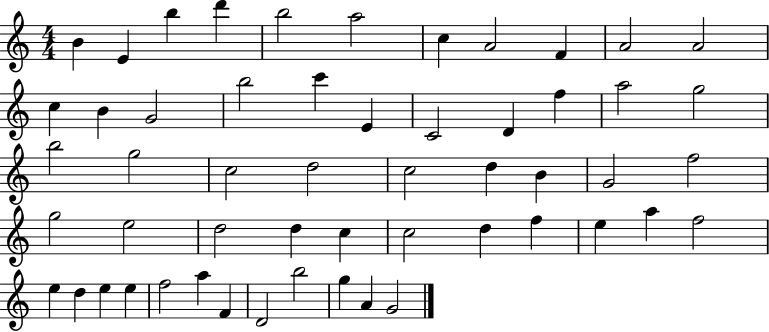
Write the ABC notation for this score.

X:1
T:
M:4/4
L:1/8
K:C
B2 E2 b2 d'2 | b4 a4 | c2 A4 F2 | A4 A4 |
c2 B2 G4 | b4 c'2 E2 | C4 D2 f2 | a4 g4 |
b4 g4 | c4 d4 | c4 d2 B2 | G4 f4 |
g4 e4 | d4 d2 c2 | c4 d2 f2 | e2 a2 f4 |
e2 d2 e2 e2 | f4 a2 F2 | D4 b4 | g2 A2 G4 |]